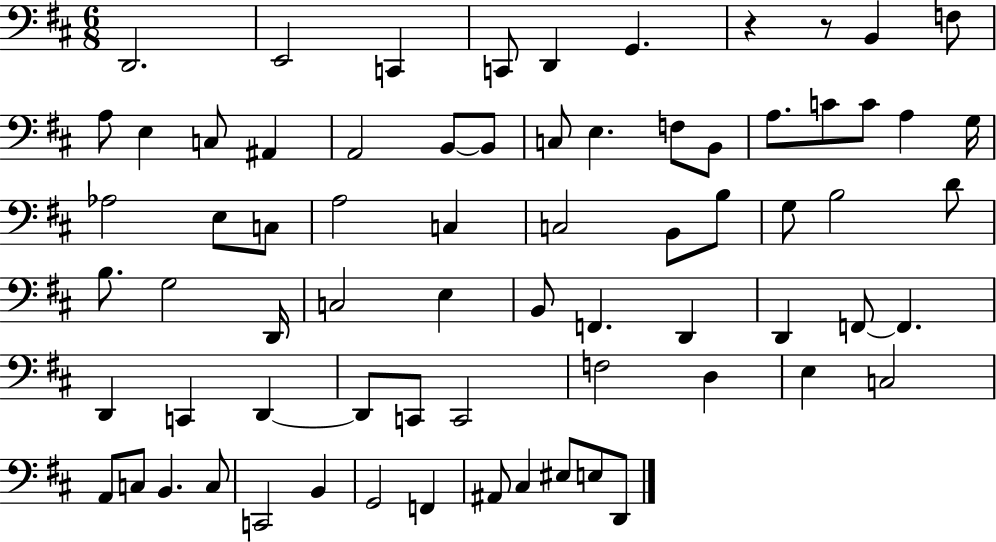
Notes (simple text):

D2/h. E2/h C2/q C2/e D2/q G2/q. R/q R/e B2/q F3/e A3/e E3/q C3/e A#2/q A2/h B2/e B2/e C3/e E3/q. F3/e B2/e A3/e. C4/e C4/e A3/q G3/s Ab3/h E3/e C3/e A3/h C3/q C3/h B2/e B3/e G3/e B3/h D4/e B3/e. G3/h D2/s C3/h E3/q B2/e F2/q. D2/q D2/q F2/e F2/q. D2/q C2/q D2/q D2/e C2/e C2/h F3/h D3/q E3/q C3/h A2/e C3/e B2/q. C3/e C2/h B2/q G2/h F2/q A#2/e C#3/q E#3/e E3/e D2/e